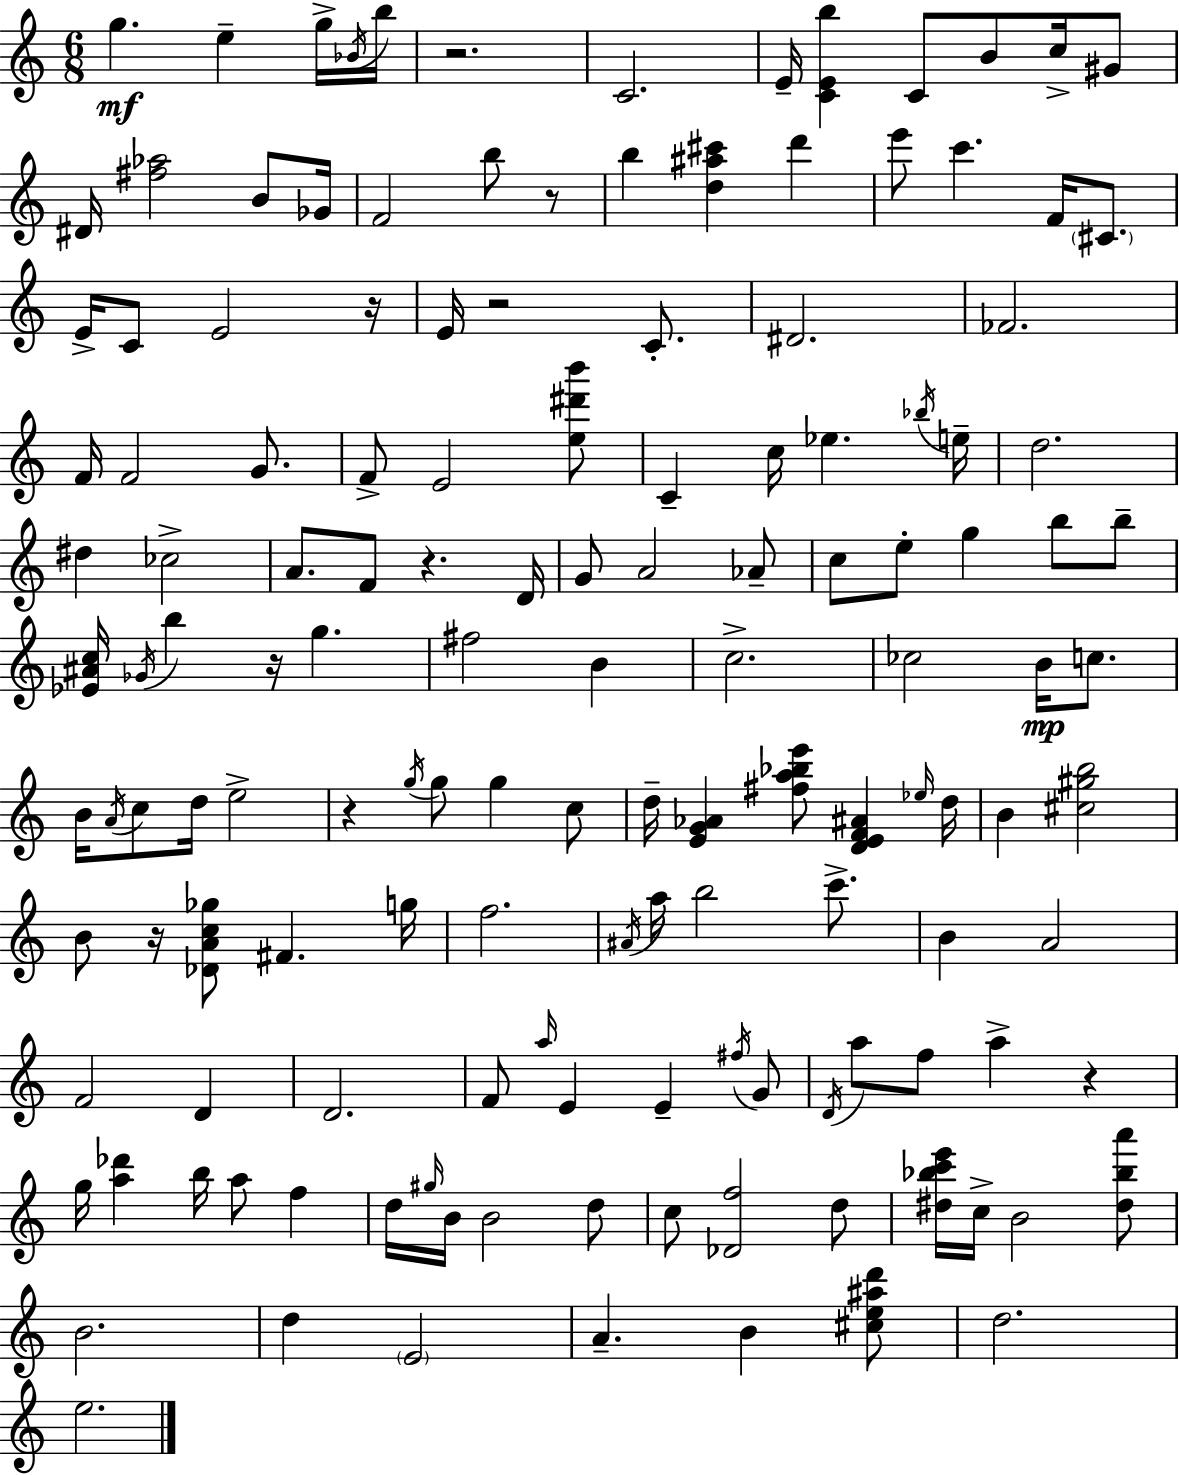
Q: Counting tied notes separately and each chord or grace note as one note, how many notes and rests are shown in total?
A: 142